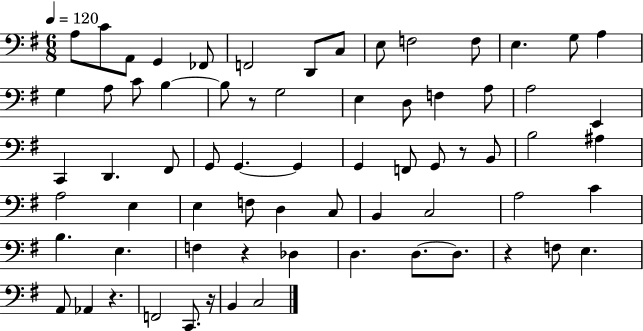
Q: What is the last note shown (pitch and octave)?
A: C3